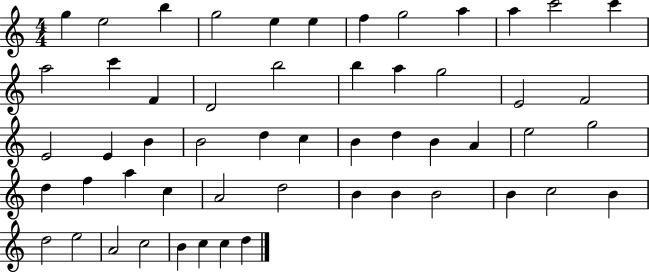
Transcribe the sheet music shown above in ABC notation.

X:1
T:
M:4/4
L:1/8
K:C
g2 e4 b2 | g4 e2 e2 | f2 g4 a2 | a2 c'4 c'2 |
a4 c'2 F2 | D4 b4 | b2 a2 g4 | E4 F4 |
E4 E2 B2 | B4 d2 c2 | B2 d2 B2 A2 | e4 g4 |
d2 f2 a2 c2 | A4 d4 | B2 B2 B4 | B2 c4 B2 |
d4 e4 | A4 c4 | B2 c2 c2 d2 |]